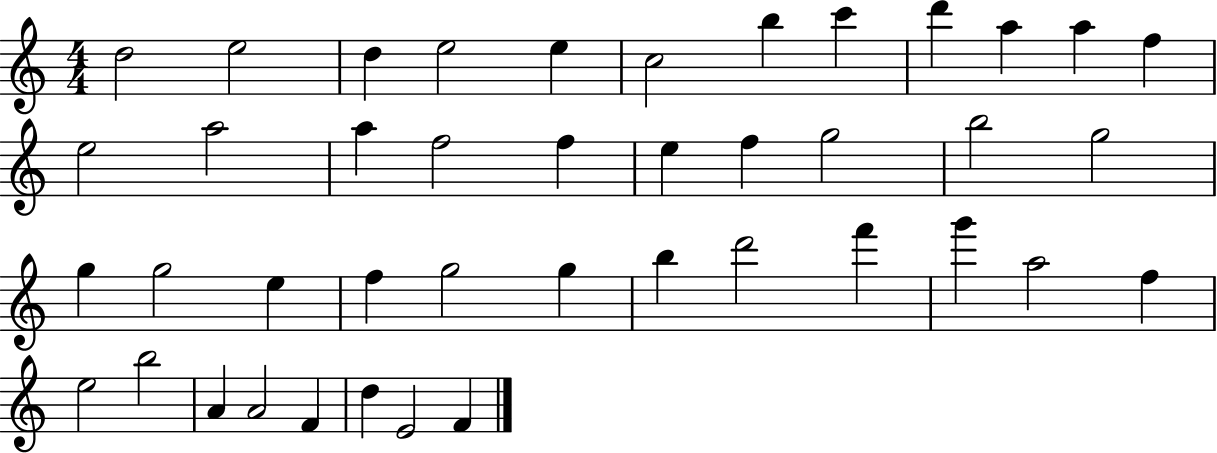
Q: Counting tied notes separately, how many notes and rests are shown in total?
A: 42